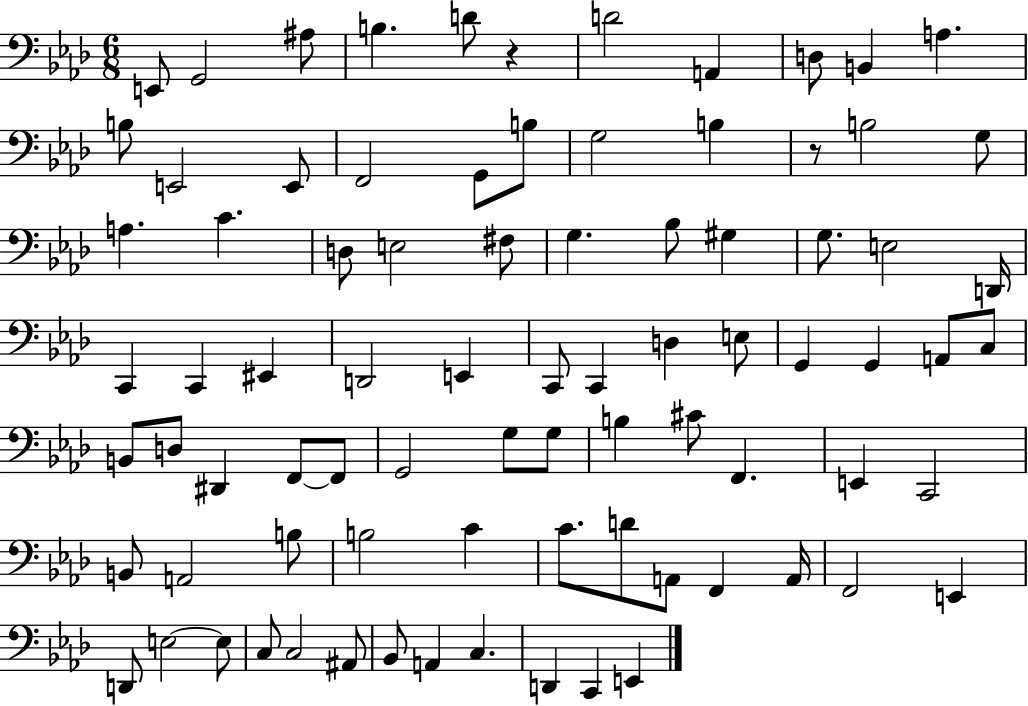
E2/e G2/h A#3/e B3/q. D4/e R/q D4/h A2/q D3/e B2/q A3/q. B3/e E2/h E2/e F2/h G2/e B3/e G3/h B3/q R/e B3/h G3/e A3/q. C4/q. D3/e E3/h F#3/e G3/q. Bb3/e G#3/q G3/e. E3/h D2/s C2/q C2/q E#2/q D2/h E2/q C2/e C2/q D3/q E3/e G2/q G2/q A2/e C3/e B2/e D3/e D#2/q F2/e F2/e G2/h G3/e G3/e B3/q C#4/e F2/q. E2/q C2/h B2/e A2/h B3/e B3/h C4/q C4/e. D4/e A2/e F2/q A2/s F2/h E2/q D2/e E3/h E3/e C3/e C3/h A#2/e Bb2/e A2/q C3/q. D2/q C2/q E2/q